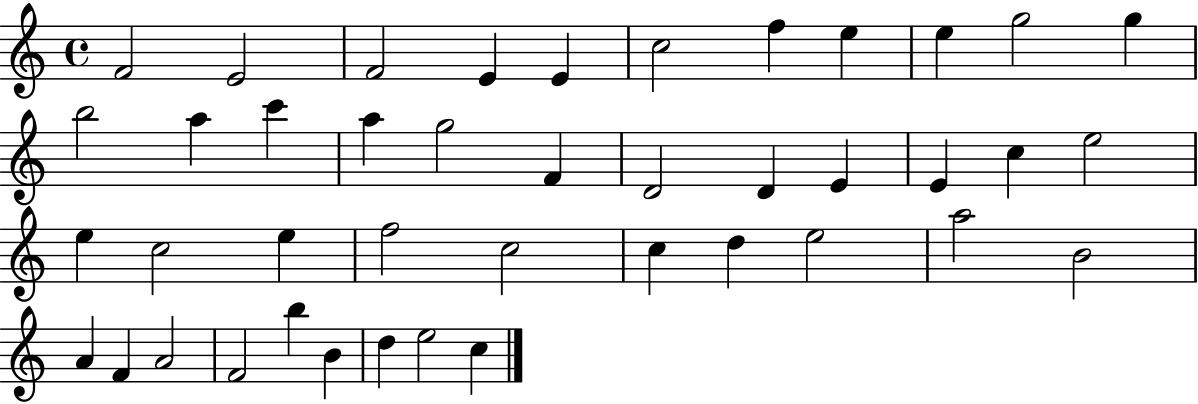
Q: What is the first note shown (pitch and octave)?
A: F4